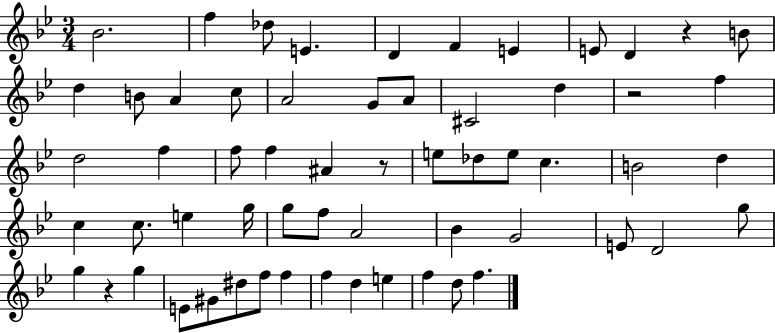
Bb4/h. F5/q Db5/e E4/q. D4/q F4/q E4/q E4/e D4/q R/q B4/e D5/q B4/e A4/q C5/e A4/h G4/e A4/e C#4/h D5/q R/h F5/q D5/h F5/q F5/e F5/q A#4/q R/e E5/e Db5/e E5/e C5/q. B4/h D5/q C5/q C5/e. E5/q G5/s G5/e F5/e A4/h Bb4/q G4/h E4/e D4/h G5/e G5/q R/q G5/q E4/e G#4/e D#5/e F5/e F5/q F5/q D5/q E5/q F5/q D5/e F5/q.